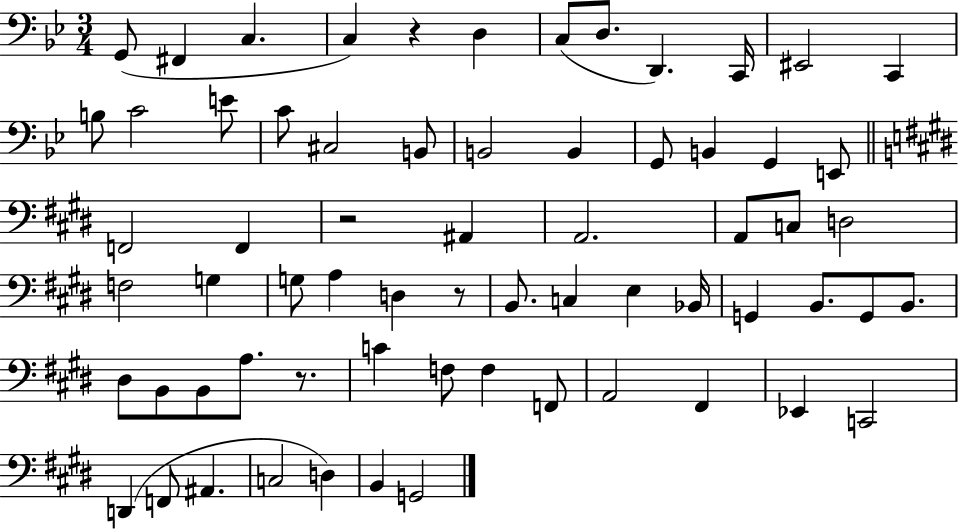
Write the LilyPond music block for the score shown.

{
  \clef bass
  \numericTimeSignature
  \time 3/4
  \key bes \major
  g,8( fis,4 c4. | c4) r4 d4 | c8( d8. d,4.) c,16 | eis,2 c,4 | \break b8 c'2 e'8 | c'8 cis2 b,8 | b,2 b,4 | g,8 b,4 g,4 e,8 | \break \bar "||" \break \key e \major f,2 f,4 | r2 ais,4 | a,2. | a,8 c8 d2 | \break f2 g4 | g8 a4 d4 r8 | b,8. c4 e4 bes,16 | g,4 b,8. g,8 b,8. | \break dis8 b,8 b,8 a8. r8. | c'4 f8 f4 f,8 | a,2 fis,4 | ees,4 c,2 | \break d,4( f,8 ais,4. | c2 d4) | b,4 g,2 | \bar "|."
}